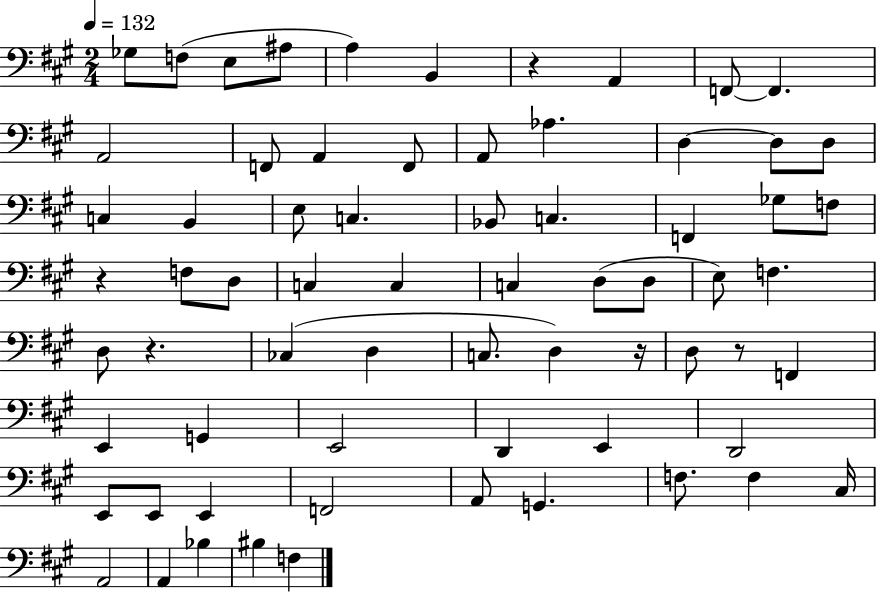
{
  \clef bass
  \numericTimeSignature
  \time 2/4
  \key a \major
  \tempo 4 = 132
  ges8 f8( e8 ais8 | a4) b,4 | r4 a,4 | f,8~ f,4. | \break a,2 | f,8 a,4 f,8 | a,8 aes4. | d4~ d8 d8 | \break c4 b,4 | e8 c4. | bes,8 c4. | f,4 ges8 f8 | \break r4 f8 d8 | c4 c4 | c4 d8( d8 | e8) f4. | \break d8 r4. | ces4( d4 | c8. d4) r16 | d8 r8 f,4 | \break e,4 g,4 | e,2 | d,4 e,4 | d,2 | \break e,8 e,8 e,4 | f,2 | a,8 g,4. | f8. f4 cis16 | \break a,2 | a,4 bes4 | bis4 f4 | \bar "|."
}